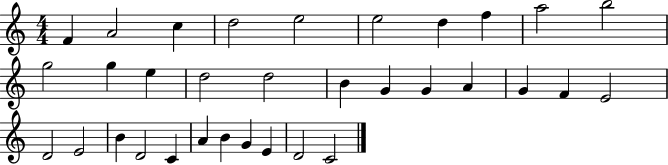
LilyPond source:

{
  \clef treble
  \numericTimeSignature
  \time 4/4
  \key c \major
  f'4 a'2 c''4 | d''2 e''2 | e''2 d''4 f''4 | a''2 b''2 | \break g''2 g''4 e''4 | d''2 d''2 | b'4 g'4 g'4 a'4 | g'4 f'4 e'2 | \break d'2 e'2 | b'4 d'2 c'4 | a'4 b'4 g'4 e'4 | d'2 c'2 | \break \bar "|."
}